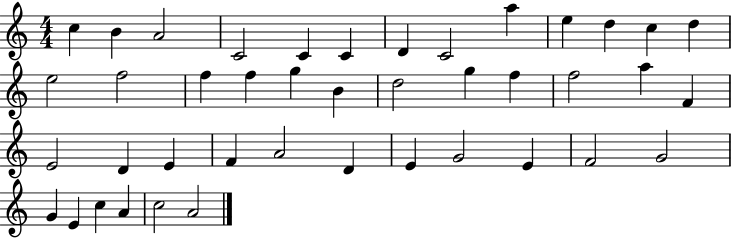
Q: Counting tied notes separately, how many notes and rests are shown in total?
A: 42